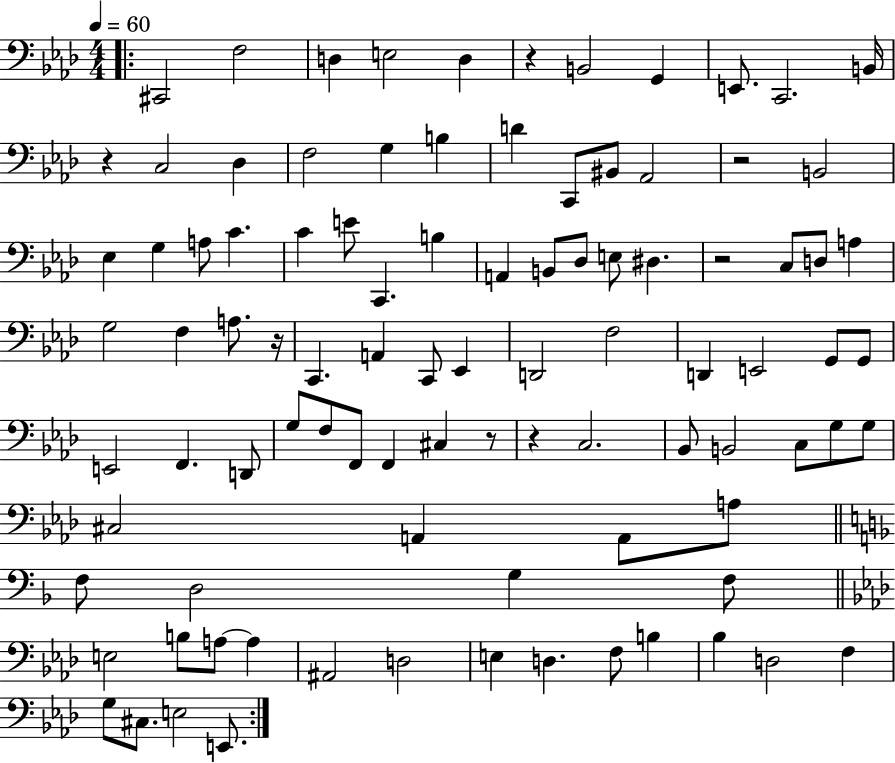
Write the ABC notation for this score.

X:1
T:
M:4/4
L:1/8
Q:1/4=60
K:Ab clef=bass
|: ^C,,4 F,4 | =D,2 =E,4 =D,2 | z2 =B,,4 G,,2 | =E,,3/2 C,,6 =B,,/2 |
z2 C,4 D,2 | F,4 G,2 =B,2 | =D2 C,, ^B,, A,,4 | z4 =B,,4 |
E,2 G,2 =A, C3 | C2 =E C,,3 =B,2 | =A,,2 =B,, D, =E, ^D,3 | z4 C, =D, =A,2 |
G,4 F,2 =A,3/2 z/2 | C,,3 =A,,2 C,, E,,2 | =D,,4 F,4 | =D,,2 =E,,4 G,, G,, |
=E,,4 F,,3 =D,, | G, F, F,, F,,2 ^C,2 z | z2 C,6 | B,, =B,,4 C, G, G, |
^C,4 =A,,2 =A,, =A, ||
K:F clef=bass
F, D,4 G,2 F, ||
K:Ab clef=bass
=E,4 =B, =A,- =A,2 | ^A,,4 =D,4 | =E,2 =D,3 F, =B,2 | B,2 =D,4 F,2 |
G, ^C,3/2 =E,4 =E,,3/2 :|